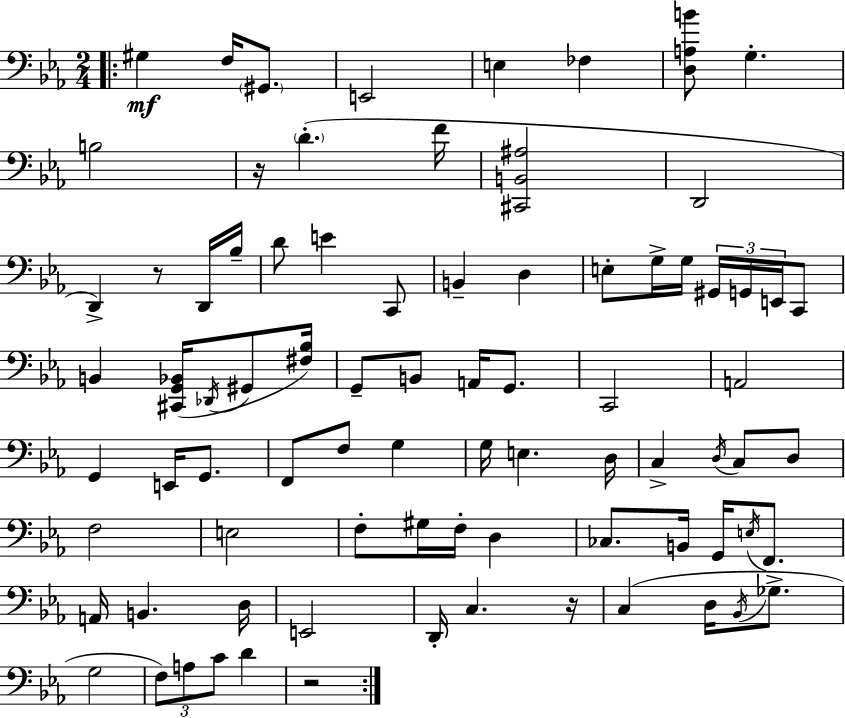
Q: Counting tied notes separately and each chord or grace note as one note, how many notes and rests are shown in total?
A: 82